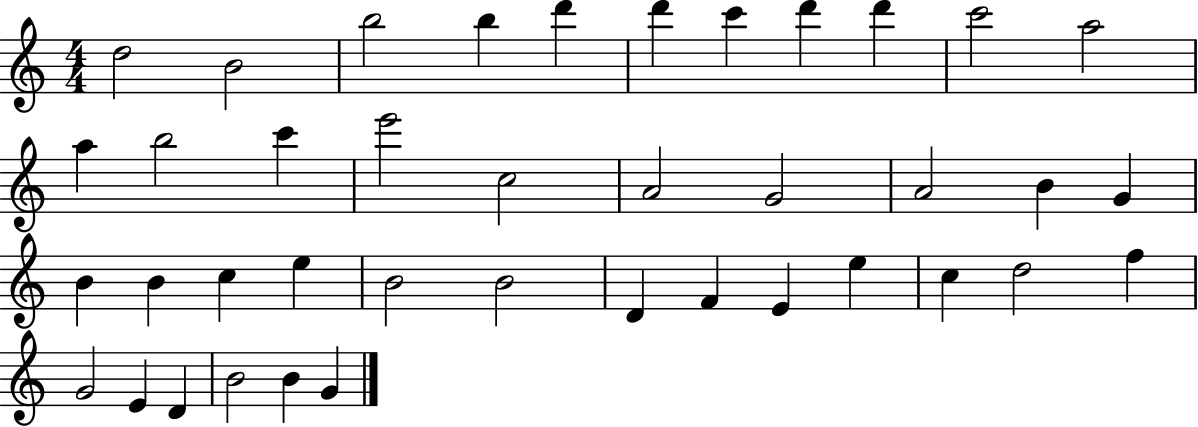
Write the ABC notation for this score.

X:1
T:
M:4/4
L:1/8
K:C
d4 B4 | b4 b2 d'2 | d'2 c'2 d'2 d'2 | c'4 a4 |
a2 b4 c'2 | e'4 c4 | A4 G4 | A4 B2 G2 |
B2 B2 c2 e2 | B4 B4 | D2 F2 E2 e2 | c2 d4 f2 |
G4 E2 D2 | B4 B2 G2 |]